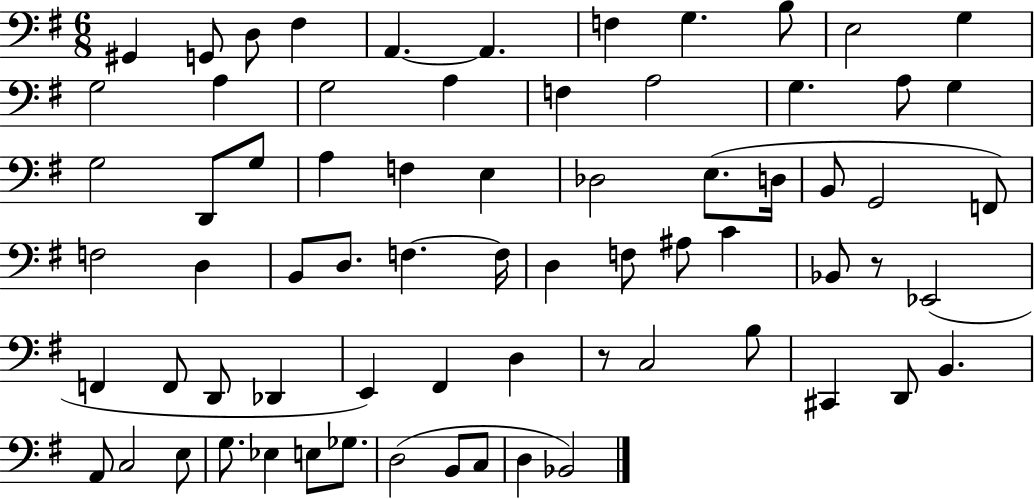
{
  \clef bass
  \numericTimeSignature
  \time 6/8
  \key g \major
  gis,4 g,8 d8 fis4 | a,4.~ a,4. | f4 g4. b8 | e2 g4 | \break g2 a4 | g2 a4 | f4 a2 | g4. a8 g4 | \break g2 d,8 g8 | a4 f4 e4 | des2 e8.( d16 | b,8 g,2 f,8) | \break f2 d4 | b,8 d8. f4.~ f16 | d4 f8 ais8 c'4 | bes,8 r8 ees,2( | \break f,4 f,8 d,8 des,4 | e,4) fis,4 d4 | r8 c2 b8 | cis,4 d,8 b,4. | \break a,8 c2 e8 | g8. ees4 e8 ges8. | d2( b,8 c8 | d4 bes,2) | \break \bar "|."
}